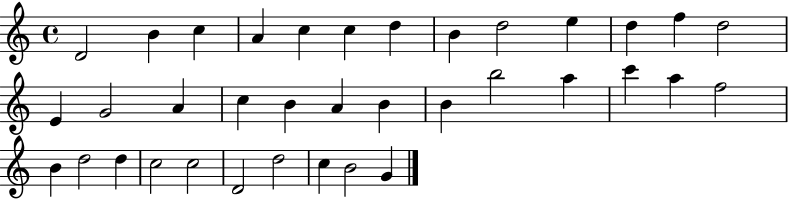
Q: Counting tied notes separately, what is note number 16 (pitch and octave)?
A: A4